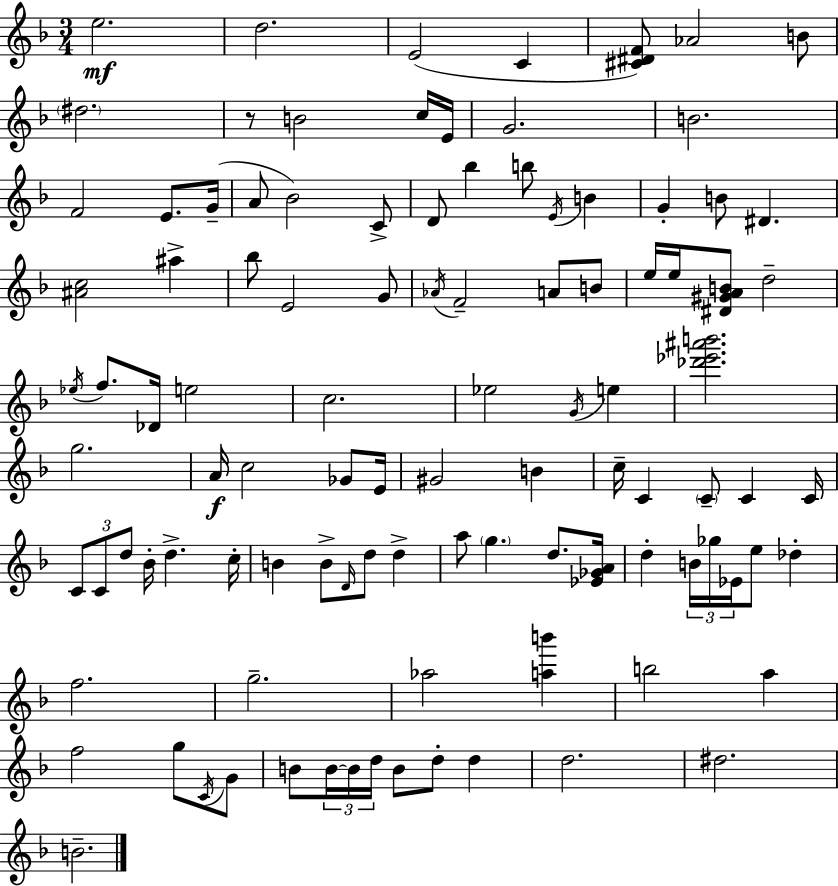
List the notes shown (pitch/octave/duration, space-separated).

E5/h. D5/h. E4/h C4/q [C#4,D#4,F4]/e Ab4/h B4/e D#5/h. R/e B4/h C5/s E4/s G4/h. B4/h. F4/h E4/e. G4/s A4/e Bb4/h C4/e D4/e Bb5/q B5/e {E4/s} B4/q G4/q B4/e D#4/q. [A#4,C5]/h A#5/q Bb5/e E4/h G4/e {Ab4/s} F4/h A4/e B4/e E5/s E5/s [D#4,G#4,A4,B4]/e D5/h {Eb5/s} F5/e. Db4/s E5/h C5/h. Eb5/h {G4/s} E5/q [Db6,Eb6,A#6,B6]/h. G5/h. A4/s C5/h Gb4/e E4/s G#4/h B4/q C5/s C4/q C4/e C4/q C4/s 3(C4/e C4/e D5/e) Bb4/s D5/q. C5/s B4/q B4/e {D4/s} D5/e D5/q A5/e G5/q. D5/e. [Eb4,Gb4,A4]/s D5/q 3(B4/s Gb5/s Eb4/s) E5/e Db5/q F5/h. G5/h. Ab5/h [A5,B6]/q B5/h A5/q F5/h G5/e {C4/s} G4/e B4/e 3(B4/s B4/s D5/s) B4/e D5/e D5/q D5/h. D#5/h. B4/h.